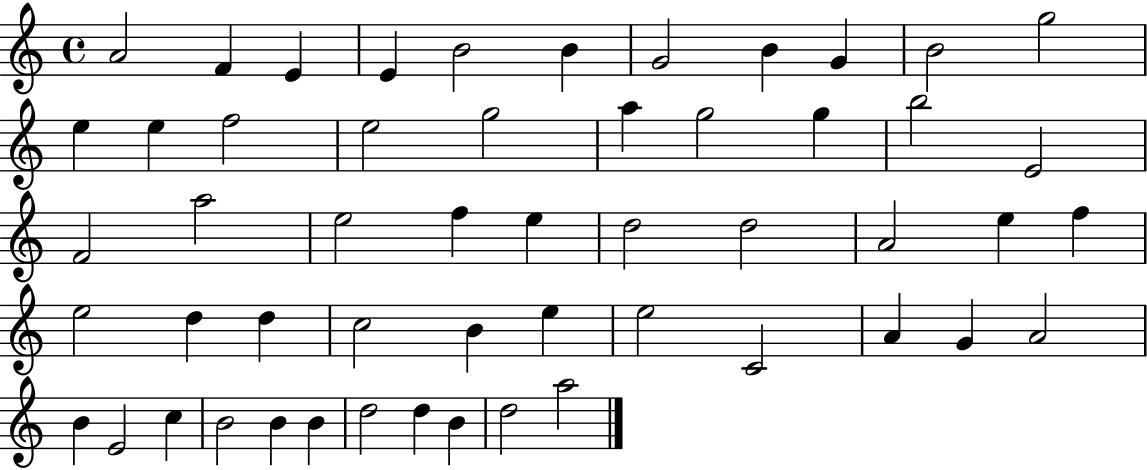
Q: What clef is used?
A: treble